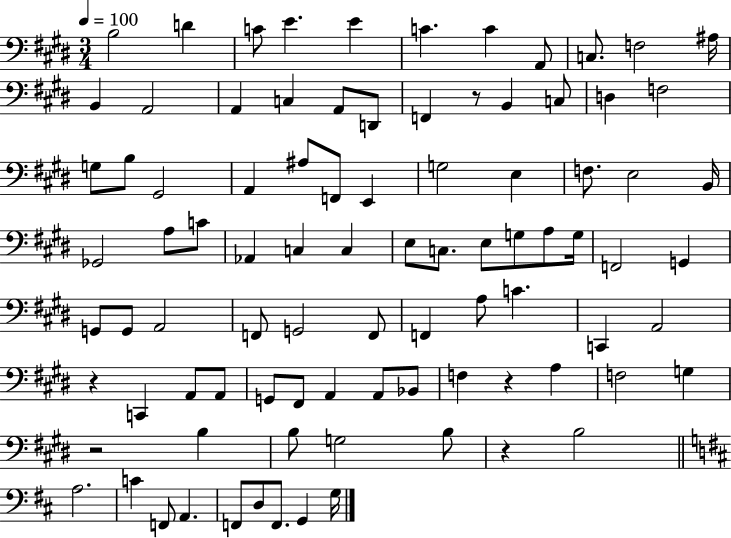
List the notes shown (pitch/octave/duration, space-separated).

B3/h D4/q C4/e E4/q. E4/q C4/q. C4/q A2/e C3/e. F3/h A#3/s B2/q A2/h A2/q C3/q A2/e D2/e F2/q R/e B2/q C3/e D3/q F3/h G3/e B3/e G#2/h A2/q A#3/e F2/e E2/q G3/h E3/q F3/e. E3/h B2/s Gb2/h A3/e C4/e Ab2/q C3/q C3/q E3/e C3/e. E3/e G3/e A3/e G3/s F2/h G2/q G2/e G2/e A2/h F2/e G2/h F2/e F2/q A3/e C4/q. C2/q A2/h R/q C2/q A2/e A2/e G2/e F#2/e A2/q A2/e Bb2/e F3/q R/q A3/q F3/h G3/q R/h B3/q B3/e G3/h B3/e R/q B3/h A3/h. C4/q F2/e A2/q. F2/e D3/e F2/e. G2/q G3/s